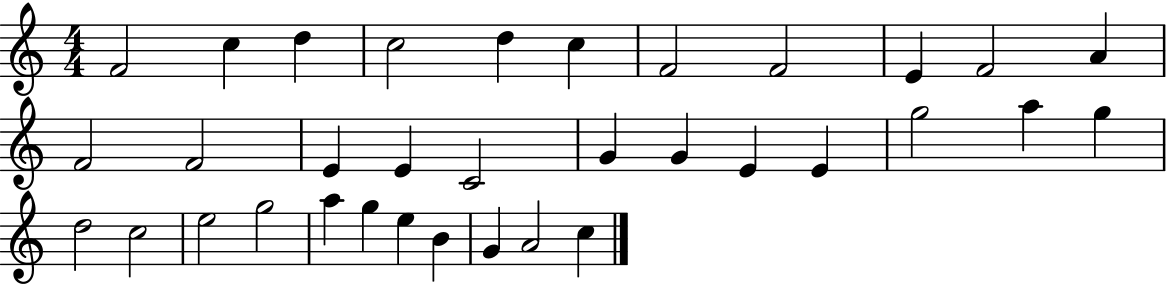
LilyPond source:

{
  \clef treble
  \numericTimeSignature
  \time 4/4
  \key c \major
  f'2 c''4 d''4 | c''2 d''4 c''4 | f'2 f'2 | e'4 f'2 a'4 | \break f'2 f'2 | e'4 e'4 c'2 | g'4 g'4 e'4 e'4 | g''2 a''4 g''4 | \break d''2 c''2 | e''2 g''2 | a''4 g''4 e''4 b'4 | g'4 a'2 c''4 | \break \bar "|."
}